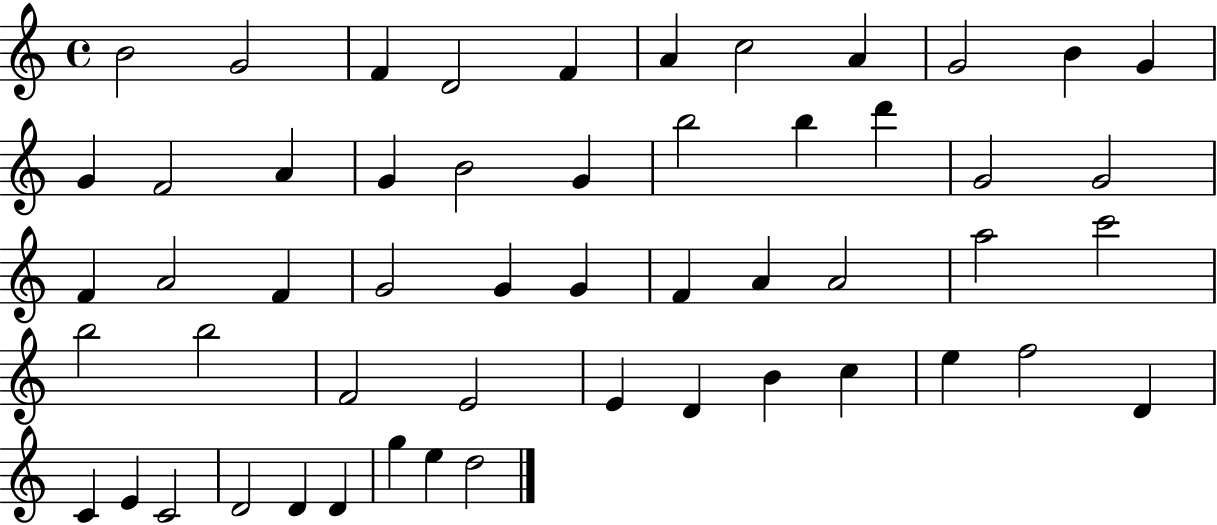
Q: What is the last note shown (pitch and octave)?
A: D5